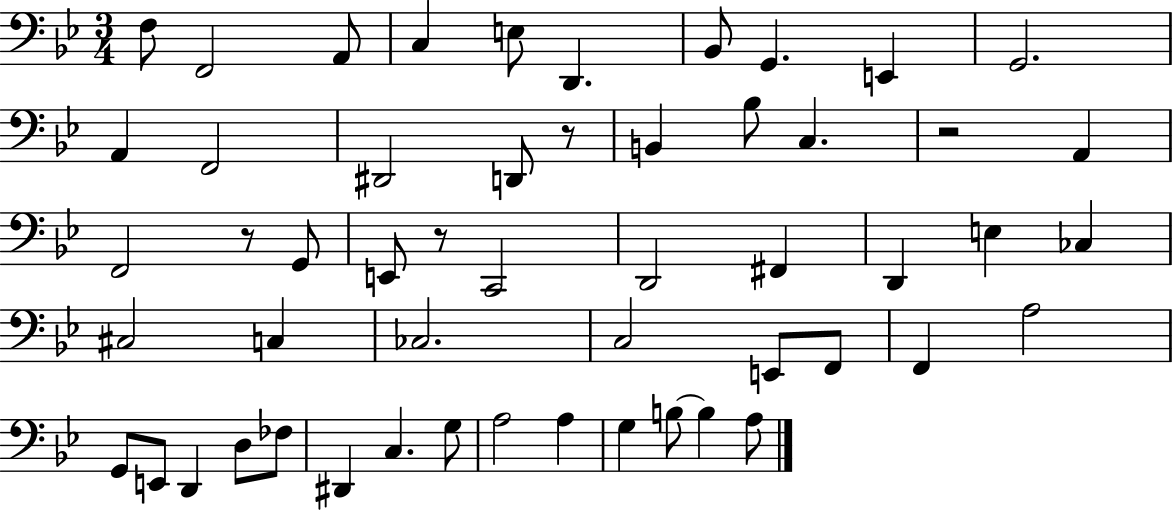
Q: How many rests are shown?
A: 4